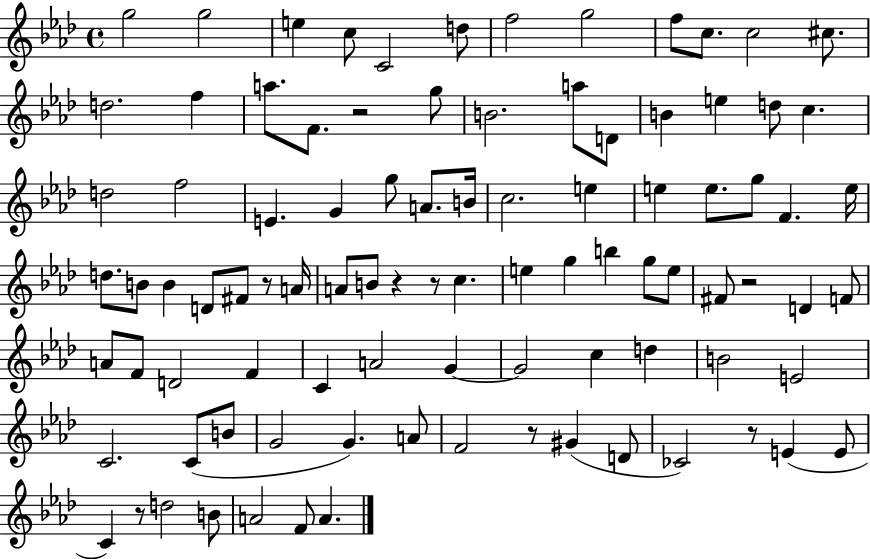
X:1
T:
M:C
L:1/8
K:Ab
g4 g4 | =e2 c C4 =d | f4 g4 | f c3/2 c4 ^c3/2 |
=d6 f2 | =a3/2 F3/2 z4 g | =B6 =a =D | =B2 =e2 =d c3 |
=d4 f4 | =E3 G2 g =A3/2 =B/2 | c6 =e2 | =e2 =e3/2 g F3 =e/2 |
=d3/2 =B =B2 =D ^F z =A/2 | =A =B z2 z c3 | =e2 g2 =b2 g =e | ^F z4 =D2 =F |
=A F =D4 F2 | C2 =A4 G2- | G4 c2 =d2 | =B4 =E4 |
C6 (C =B | G4 G3) =A | F4 z (^G2 =D | _C4) z (=E2 =E |
C2) z =d4 =B | =A4 F =A3 |]